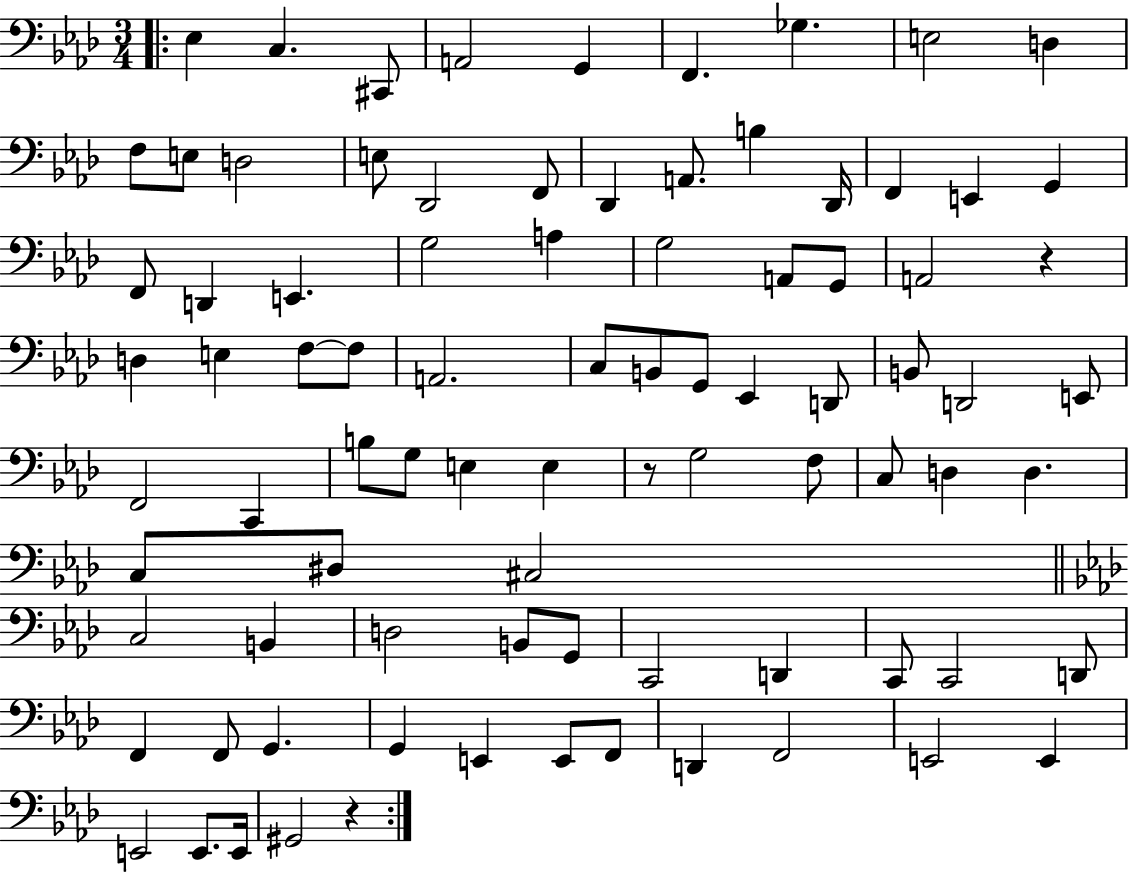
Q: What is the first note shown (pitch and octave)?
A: Eb3